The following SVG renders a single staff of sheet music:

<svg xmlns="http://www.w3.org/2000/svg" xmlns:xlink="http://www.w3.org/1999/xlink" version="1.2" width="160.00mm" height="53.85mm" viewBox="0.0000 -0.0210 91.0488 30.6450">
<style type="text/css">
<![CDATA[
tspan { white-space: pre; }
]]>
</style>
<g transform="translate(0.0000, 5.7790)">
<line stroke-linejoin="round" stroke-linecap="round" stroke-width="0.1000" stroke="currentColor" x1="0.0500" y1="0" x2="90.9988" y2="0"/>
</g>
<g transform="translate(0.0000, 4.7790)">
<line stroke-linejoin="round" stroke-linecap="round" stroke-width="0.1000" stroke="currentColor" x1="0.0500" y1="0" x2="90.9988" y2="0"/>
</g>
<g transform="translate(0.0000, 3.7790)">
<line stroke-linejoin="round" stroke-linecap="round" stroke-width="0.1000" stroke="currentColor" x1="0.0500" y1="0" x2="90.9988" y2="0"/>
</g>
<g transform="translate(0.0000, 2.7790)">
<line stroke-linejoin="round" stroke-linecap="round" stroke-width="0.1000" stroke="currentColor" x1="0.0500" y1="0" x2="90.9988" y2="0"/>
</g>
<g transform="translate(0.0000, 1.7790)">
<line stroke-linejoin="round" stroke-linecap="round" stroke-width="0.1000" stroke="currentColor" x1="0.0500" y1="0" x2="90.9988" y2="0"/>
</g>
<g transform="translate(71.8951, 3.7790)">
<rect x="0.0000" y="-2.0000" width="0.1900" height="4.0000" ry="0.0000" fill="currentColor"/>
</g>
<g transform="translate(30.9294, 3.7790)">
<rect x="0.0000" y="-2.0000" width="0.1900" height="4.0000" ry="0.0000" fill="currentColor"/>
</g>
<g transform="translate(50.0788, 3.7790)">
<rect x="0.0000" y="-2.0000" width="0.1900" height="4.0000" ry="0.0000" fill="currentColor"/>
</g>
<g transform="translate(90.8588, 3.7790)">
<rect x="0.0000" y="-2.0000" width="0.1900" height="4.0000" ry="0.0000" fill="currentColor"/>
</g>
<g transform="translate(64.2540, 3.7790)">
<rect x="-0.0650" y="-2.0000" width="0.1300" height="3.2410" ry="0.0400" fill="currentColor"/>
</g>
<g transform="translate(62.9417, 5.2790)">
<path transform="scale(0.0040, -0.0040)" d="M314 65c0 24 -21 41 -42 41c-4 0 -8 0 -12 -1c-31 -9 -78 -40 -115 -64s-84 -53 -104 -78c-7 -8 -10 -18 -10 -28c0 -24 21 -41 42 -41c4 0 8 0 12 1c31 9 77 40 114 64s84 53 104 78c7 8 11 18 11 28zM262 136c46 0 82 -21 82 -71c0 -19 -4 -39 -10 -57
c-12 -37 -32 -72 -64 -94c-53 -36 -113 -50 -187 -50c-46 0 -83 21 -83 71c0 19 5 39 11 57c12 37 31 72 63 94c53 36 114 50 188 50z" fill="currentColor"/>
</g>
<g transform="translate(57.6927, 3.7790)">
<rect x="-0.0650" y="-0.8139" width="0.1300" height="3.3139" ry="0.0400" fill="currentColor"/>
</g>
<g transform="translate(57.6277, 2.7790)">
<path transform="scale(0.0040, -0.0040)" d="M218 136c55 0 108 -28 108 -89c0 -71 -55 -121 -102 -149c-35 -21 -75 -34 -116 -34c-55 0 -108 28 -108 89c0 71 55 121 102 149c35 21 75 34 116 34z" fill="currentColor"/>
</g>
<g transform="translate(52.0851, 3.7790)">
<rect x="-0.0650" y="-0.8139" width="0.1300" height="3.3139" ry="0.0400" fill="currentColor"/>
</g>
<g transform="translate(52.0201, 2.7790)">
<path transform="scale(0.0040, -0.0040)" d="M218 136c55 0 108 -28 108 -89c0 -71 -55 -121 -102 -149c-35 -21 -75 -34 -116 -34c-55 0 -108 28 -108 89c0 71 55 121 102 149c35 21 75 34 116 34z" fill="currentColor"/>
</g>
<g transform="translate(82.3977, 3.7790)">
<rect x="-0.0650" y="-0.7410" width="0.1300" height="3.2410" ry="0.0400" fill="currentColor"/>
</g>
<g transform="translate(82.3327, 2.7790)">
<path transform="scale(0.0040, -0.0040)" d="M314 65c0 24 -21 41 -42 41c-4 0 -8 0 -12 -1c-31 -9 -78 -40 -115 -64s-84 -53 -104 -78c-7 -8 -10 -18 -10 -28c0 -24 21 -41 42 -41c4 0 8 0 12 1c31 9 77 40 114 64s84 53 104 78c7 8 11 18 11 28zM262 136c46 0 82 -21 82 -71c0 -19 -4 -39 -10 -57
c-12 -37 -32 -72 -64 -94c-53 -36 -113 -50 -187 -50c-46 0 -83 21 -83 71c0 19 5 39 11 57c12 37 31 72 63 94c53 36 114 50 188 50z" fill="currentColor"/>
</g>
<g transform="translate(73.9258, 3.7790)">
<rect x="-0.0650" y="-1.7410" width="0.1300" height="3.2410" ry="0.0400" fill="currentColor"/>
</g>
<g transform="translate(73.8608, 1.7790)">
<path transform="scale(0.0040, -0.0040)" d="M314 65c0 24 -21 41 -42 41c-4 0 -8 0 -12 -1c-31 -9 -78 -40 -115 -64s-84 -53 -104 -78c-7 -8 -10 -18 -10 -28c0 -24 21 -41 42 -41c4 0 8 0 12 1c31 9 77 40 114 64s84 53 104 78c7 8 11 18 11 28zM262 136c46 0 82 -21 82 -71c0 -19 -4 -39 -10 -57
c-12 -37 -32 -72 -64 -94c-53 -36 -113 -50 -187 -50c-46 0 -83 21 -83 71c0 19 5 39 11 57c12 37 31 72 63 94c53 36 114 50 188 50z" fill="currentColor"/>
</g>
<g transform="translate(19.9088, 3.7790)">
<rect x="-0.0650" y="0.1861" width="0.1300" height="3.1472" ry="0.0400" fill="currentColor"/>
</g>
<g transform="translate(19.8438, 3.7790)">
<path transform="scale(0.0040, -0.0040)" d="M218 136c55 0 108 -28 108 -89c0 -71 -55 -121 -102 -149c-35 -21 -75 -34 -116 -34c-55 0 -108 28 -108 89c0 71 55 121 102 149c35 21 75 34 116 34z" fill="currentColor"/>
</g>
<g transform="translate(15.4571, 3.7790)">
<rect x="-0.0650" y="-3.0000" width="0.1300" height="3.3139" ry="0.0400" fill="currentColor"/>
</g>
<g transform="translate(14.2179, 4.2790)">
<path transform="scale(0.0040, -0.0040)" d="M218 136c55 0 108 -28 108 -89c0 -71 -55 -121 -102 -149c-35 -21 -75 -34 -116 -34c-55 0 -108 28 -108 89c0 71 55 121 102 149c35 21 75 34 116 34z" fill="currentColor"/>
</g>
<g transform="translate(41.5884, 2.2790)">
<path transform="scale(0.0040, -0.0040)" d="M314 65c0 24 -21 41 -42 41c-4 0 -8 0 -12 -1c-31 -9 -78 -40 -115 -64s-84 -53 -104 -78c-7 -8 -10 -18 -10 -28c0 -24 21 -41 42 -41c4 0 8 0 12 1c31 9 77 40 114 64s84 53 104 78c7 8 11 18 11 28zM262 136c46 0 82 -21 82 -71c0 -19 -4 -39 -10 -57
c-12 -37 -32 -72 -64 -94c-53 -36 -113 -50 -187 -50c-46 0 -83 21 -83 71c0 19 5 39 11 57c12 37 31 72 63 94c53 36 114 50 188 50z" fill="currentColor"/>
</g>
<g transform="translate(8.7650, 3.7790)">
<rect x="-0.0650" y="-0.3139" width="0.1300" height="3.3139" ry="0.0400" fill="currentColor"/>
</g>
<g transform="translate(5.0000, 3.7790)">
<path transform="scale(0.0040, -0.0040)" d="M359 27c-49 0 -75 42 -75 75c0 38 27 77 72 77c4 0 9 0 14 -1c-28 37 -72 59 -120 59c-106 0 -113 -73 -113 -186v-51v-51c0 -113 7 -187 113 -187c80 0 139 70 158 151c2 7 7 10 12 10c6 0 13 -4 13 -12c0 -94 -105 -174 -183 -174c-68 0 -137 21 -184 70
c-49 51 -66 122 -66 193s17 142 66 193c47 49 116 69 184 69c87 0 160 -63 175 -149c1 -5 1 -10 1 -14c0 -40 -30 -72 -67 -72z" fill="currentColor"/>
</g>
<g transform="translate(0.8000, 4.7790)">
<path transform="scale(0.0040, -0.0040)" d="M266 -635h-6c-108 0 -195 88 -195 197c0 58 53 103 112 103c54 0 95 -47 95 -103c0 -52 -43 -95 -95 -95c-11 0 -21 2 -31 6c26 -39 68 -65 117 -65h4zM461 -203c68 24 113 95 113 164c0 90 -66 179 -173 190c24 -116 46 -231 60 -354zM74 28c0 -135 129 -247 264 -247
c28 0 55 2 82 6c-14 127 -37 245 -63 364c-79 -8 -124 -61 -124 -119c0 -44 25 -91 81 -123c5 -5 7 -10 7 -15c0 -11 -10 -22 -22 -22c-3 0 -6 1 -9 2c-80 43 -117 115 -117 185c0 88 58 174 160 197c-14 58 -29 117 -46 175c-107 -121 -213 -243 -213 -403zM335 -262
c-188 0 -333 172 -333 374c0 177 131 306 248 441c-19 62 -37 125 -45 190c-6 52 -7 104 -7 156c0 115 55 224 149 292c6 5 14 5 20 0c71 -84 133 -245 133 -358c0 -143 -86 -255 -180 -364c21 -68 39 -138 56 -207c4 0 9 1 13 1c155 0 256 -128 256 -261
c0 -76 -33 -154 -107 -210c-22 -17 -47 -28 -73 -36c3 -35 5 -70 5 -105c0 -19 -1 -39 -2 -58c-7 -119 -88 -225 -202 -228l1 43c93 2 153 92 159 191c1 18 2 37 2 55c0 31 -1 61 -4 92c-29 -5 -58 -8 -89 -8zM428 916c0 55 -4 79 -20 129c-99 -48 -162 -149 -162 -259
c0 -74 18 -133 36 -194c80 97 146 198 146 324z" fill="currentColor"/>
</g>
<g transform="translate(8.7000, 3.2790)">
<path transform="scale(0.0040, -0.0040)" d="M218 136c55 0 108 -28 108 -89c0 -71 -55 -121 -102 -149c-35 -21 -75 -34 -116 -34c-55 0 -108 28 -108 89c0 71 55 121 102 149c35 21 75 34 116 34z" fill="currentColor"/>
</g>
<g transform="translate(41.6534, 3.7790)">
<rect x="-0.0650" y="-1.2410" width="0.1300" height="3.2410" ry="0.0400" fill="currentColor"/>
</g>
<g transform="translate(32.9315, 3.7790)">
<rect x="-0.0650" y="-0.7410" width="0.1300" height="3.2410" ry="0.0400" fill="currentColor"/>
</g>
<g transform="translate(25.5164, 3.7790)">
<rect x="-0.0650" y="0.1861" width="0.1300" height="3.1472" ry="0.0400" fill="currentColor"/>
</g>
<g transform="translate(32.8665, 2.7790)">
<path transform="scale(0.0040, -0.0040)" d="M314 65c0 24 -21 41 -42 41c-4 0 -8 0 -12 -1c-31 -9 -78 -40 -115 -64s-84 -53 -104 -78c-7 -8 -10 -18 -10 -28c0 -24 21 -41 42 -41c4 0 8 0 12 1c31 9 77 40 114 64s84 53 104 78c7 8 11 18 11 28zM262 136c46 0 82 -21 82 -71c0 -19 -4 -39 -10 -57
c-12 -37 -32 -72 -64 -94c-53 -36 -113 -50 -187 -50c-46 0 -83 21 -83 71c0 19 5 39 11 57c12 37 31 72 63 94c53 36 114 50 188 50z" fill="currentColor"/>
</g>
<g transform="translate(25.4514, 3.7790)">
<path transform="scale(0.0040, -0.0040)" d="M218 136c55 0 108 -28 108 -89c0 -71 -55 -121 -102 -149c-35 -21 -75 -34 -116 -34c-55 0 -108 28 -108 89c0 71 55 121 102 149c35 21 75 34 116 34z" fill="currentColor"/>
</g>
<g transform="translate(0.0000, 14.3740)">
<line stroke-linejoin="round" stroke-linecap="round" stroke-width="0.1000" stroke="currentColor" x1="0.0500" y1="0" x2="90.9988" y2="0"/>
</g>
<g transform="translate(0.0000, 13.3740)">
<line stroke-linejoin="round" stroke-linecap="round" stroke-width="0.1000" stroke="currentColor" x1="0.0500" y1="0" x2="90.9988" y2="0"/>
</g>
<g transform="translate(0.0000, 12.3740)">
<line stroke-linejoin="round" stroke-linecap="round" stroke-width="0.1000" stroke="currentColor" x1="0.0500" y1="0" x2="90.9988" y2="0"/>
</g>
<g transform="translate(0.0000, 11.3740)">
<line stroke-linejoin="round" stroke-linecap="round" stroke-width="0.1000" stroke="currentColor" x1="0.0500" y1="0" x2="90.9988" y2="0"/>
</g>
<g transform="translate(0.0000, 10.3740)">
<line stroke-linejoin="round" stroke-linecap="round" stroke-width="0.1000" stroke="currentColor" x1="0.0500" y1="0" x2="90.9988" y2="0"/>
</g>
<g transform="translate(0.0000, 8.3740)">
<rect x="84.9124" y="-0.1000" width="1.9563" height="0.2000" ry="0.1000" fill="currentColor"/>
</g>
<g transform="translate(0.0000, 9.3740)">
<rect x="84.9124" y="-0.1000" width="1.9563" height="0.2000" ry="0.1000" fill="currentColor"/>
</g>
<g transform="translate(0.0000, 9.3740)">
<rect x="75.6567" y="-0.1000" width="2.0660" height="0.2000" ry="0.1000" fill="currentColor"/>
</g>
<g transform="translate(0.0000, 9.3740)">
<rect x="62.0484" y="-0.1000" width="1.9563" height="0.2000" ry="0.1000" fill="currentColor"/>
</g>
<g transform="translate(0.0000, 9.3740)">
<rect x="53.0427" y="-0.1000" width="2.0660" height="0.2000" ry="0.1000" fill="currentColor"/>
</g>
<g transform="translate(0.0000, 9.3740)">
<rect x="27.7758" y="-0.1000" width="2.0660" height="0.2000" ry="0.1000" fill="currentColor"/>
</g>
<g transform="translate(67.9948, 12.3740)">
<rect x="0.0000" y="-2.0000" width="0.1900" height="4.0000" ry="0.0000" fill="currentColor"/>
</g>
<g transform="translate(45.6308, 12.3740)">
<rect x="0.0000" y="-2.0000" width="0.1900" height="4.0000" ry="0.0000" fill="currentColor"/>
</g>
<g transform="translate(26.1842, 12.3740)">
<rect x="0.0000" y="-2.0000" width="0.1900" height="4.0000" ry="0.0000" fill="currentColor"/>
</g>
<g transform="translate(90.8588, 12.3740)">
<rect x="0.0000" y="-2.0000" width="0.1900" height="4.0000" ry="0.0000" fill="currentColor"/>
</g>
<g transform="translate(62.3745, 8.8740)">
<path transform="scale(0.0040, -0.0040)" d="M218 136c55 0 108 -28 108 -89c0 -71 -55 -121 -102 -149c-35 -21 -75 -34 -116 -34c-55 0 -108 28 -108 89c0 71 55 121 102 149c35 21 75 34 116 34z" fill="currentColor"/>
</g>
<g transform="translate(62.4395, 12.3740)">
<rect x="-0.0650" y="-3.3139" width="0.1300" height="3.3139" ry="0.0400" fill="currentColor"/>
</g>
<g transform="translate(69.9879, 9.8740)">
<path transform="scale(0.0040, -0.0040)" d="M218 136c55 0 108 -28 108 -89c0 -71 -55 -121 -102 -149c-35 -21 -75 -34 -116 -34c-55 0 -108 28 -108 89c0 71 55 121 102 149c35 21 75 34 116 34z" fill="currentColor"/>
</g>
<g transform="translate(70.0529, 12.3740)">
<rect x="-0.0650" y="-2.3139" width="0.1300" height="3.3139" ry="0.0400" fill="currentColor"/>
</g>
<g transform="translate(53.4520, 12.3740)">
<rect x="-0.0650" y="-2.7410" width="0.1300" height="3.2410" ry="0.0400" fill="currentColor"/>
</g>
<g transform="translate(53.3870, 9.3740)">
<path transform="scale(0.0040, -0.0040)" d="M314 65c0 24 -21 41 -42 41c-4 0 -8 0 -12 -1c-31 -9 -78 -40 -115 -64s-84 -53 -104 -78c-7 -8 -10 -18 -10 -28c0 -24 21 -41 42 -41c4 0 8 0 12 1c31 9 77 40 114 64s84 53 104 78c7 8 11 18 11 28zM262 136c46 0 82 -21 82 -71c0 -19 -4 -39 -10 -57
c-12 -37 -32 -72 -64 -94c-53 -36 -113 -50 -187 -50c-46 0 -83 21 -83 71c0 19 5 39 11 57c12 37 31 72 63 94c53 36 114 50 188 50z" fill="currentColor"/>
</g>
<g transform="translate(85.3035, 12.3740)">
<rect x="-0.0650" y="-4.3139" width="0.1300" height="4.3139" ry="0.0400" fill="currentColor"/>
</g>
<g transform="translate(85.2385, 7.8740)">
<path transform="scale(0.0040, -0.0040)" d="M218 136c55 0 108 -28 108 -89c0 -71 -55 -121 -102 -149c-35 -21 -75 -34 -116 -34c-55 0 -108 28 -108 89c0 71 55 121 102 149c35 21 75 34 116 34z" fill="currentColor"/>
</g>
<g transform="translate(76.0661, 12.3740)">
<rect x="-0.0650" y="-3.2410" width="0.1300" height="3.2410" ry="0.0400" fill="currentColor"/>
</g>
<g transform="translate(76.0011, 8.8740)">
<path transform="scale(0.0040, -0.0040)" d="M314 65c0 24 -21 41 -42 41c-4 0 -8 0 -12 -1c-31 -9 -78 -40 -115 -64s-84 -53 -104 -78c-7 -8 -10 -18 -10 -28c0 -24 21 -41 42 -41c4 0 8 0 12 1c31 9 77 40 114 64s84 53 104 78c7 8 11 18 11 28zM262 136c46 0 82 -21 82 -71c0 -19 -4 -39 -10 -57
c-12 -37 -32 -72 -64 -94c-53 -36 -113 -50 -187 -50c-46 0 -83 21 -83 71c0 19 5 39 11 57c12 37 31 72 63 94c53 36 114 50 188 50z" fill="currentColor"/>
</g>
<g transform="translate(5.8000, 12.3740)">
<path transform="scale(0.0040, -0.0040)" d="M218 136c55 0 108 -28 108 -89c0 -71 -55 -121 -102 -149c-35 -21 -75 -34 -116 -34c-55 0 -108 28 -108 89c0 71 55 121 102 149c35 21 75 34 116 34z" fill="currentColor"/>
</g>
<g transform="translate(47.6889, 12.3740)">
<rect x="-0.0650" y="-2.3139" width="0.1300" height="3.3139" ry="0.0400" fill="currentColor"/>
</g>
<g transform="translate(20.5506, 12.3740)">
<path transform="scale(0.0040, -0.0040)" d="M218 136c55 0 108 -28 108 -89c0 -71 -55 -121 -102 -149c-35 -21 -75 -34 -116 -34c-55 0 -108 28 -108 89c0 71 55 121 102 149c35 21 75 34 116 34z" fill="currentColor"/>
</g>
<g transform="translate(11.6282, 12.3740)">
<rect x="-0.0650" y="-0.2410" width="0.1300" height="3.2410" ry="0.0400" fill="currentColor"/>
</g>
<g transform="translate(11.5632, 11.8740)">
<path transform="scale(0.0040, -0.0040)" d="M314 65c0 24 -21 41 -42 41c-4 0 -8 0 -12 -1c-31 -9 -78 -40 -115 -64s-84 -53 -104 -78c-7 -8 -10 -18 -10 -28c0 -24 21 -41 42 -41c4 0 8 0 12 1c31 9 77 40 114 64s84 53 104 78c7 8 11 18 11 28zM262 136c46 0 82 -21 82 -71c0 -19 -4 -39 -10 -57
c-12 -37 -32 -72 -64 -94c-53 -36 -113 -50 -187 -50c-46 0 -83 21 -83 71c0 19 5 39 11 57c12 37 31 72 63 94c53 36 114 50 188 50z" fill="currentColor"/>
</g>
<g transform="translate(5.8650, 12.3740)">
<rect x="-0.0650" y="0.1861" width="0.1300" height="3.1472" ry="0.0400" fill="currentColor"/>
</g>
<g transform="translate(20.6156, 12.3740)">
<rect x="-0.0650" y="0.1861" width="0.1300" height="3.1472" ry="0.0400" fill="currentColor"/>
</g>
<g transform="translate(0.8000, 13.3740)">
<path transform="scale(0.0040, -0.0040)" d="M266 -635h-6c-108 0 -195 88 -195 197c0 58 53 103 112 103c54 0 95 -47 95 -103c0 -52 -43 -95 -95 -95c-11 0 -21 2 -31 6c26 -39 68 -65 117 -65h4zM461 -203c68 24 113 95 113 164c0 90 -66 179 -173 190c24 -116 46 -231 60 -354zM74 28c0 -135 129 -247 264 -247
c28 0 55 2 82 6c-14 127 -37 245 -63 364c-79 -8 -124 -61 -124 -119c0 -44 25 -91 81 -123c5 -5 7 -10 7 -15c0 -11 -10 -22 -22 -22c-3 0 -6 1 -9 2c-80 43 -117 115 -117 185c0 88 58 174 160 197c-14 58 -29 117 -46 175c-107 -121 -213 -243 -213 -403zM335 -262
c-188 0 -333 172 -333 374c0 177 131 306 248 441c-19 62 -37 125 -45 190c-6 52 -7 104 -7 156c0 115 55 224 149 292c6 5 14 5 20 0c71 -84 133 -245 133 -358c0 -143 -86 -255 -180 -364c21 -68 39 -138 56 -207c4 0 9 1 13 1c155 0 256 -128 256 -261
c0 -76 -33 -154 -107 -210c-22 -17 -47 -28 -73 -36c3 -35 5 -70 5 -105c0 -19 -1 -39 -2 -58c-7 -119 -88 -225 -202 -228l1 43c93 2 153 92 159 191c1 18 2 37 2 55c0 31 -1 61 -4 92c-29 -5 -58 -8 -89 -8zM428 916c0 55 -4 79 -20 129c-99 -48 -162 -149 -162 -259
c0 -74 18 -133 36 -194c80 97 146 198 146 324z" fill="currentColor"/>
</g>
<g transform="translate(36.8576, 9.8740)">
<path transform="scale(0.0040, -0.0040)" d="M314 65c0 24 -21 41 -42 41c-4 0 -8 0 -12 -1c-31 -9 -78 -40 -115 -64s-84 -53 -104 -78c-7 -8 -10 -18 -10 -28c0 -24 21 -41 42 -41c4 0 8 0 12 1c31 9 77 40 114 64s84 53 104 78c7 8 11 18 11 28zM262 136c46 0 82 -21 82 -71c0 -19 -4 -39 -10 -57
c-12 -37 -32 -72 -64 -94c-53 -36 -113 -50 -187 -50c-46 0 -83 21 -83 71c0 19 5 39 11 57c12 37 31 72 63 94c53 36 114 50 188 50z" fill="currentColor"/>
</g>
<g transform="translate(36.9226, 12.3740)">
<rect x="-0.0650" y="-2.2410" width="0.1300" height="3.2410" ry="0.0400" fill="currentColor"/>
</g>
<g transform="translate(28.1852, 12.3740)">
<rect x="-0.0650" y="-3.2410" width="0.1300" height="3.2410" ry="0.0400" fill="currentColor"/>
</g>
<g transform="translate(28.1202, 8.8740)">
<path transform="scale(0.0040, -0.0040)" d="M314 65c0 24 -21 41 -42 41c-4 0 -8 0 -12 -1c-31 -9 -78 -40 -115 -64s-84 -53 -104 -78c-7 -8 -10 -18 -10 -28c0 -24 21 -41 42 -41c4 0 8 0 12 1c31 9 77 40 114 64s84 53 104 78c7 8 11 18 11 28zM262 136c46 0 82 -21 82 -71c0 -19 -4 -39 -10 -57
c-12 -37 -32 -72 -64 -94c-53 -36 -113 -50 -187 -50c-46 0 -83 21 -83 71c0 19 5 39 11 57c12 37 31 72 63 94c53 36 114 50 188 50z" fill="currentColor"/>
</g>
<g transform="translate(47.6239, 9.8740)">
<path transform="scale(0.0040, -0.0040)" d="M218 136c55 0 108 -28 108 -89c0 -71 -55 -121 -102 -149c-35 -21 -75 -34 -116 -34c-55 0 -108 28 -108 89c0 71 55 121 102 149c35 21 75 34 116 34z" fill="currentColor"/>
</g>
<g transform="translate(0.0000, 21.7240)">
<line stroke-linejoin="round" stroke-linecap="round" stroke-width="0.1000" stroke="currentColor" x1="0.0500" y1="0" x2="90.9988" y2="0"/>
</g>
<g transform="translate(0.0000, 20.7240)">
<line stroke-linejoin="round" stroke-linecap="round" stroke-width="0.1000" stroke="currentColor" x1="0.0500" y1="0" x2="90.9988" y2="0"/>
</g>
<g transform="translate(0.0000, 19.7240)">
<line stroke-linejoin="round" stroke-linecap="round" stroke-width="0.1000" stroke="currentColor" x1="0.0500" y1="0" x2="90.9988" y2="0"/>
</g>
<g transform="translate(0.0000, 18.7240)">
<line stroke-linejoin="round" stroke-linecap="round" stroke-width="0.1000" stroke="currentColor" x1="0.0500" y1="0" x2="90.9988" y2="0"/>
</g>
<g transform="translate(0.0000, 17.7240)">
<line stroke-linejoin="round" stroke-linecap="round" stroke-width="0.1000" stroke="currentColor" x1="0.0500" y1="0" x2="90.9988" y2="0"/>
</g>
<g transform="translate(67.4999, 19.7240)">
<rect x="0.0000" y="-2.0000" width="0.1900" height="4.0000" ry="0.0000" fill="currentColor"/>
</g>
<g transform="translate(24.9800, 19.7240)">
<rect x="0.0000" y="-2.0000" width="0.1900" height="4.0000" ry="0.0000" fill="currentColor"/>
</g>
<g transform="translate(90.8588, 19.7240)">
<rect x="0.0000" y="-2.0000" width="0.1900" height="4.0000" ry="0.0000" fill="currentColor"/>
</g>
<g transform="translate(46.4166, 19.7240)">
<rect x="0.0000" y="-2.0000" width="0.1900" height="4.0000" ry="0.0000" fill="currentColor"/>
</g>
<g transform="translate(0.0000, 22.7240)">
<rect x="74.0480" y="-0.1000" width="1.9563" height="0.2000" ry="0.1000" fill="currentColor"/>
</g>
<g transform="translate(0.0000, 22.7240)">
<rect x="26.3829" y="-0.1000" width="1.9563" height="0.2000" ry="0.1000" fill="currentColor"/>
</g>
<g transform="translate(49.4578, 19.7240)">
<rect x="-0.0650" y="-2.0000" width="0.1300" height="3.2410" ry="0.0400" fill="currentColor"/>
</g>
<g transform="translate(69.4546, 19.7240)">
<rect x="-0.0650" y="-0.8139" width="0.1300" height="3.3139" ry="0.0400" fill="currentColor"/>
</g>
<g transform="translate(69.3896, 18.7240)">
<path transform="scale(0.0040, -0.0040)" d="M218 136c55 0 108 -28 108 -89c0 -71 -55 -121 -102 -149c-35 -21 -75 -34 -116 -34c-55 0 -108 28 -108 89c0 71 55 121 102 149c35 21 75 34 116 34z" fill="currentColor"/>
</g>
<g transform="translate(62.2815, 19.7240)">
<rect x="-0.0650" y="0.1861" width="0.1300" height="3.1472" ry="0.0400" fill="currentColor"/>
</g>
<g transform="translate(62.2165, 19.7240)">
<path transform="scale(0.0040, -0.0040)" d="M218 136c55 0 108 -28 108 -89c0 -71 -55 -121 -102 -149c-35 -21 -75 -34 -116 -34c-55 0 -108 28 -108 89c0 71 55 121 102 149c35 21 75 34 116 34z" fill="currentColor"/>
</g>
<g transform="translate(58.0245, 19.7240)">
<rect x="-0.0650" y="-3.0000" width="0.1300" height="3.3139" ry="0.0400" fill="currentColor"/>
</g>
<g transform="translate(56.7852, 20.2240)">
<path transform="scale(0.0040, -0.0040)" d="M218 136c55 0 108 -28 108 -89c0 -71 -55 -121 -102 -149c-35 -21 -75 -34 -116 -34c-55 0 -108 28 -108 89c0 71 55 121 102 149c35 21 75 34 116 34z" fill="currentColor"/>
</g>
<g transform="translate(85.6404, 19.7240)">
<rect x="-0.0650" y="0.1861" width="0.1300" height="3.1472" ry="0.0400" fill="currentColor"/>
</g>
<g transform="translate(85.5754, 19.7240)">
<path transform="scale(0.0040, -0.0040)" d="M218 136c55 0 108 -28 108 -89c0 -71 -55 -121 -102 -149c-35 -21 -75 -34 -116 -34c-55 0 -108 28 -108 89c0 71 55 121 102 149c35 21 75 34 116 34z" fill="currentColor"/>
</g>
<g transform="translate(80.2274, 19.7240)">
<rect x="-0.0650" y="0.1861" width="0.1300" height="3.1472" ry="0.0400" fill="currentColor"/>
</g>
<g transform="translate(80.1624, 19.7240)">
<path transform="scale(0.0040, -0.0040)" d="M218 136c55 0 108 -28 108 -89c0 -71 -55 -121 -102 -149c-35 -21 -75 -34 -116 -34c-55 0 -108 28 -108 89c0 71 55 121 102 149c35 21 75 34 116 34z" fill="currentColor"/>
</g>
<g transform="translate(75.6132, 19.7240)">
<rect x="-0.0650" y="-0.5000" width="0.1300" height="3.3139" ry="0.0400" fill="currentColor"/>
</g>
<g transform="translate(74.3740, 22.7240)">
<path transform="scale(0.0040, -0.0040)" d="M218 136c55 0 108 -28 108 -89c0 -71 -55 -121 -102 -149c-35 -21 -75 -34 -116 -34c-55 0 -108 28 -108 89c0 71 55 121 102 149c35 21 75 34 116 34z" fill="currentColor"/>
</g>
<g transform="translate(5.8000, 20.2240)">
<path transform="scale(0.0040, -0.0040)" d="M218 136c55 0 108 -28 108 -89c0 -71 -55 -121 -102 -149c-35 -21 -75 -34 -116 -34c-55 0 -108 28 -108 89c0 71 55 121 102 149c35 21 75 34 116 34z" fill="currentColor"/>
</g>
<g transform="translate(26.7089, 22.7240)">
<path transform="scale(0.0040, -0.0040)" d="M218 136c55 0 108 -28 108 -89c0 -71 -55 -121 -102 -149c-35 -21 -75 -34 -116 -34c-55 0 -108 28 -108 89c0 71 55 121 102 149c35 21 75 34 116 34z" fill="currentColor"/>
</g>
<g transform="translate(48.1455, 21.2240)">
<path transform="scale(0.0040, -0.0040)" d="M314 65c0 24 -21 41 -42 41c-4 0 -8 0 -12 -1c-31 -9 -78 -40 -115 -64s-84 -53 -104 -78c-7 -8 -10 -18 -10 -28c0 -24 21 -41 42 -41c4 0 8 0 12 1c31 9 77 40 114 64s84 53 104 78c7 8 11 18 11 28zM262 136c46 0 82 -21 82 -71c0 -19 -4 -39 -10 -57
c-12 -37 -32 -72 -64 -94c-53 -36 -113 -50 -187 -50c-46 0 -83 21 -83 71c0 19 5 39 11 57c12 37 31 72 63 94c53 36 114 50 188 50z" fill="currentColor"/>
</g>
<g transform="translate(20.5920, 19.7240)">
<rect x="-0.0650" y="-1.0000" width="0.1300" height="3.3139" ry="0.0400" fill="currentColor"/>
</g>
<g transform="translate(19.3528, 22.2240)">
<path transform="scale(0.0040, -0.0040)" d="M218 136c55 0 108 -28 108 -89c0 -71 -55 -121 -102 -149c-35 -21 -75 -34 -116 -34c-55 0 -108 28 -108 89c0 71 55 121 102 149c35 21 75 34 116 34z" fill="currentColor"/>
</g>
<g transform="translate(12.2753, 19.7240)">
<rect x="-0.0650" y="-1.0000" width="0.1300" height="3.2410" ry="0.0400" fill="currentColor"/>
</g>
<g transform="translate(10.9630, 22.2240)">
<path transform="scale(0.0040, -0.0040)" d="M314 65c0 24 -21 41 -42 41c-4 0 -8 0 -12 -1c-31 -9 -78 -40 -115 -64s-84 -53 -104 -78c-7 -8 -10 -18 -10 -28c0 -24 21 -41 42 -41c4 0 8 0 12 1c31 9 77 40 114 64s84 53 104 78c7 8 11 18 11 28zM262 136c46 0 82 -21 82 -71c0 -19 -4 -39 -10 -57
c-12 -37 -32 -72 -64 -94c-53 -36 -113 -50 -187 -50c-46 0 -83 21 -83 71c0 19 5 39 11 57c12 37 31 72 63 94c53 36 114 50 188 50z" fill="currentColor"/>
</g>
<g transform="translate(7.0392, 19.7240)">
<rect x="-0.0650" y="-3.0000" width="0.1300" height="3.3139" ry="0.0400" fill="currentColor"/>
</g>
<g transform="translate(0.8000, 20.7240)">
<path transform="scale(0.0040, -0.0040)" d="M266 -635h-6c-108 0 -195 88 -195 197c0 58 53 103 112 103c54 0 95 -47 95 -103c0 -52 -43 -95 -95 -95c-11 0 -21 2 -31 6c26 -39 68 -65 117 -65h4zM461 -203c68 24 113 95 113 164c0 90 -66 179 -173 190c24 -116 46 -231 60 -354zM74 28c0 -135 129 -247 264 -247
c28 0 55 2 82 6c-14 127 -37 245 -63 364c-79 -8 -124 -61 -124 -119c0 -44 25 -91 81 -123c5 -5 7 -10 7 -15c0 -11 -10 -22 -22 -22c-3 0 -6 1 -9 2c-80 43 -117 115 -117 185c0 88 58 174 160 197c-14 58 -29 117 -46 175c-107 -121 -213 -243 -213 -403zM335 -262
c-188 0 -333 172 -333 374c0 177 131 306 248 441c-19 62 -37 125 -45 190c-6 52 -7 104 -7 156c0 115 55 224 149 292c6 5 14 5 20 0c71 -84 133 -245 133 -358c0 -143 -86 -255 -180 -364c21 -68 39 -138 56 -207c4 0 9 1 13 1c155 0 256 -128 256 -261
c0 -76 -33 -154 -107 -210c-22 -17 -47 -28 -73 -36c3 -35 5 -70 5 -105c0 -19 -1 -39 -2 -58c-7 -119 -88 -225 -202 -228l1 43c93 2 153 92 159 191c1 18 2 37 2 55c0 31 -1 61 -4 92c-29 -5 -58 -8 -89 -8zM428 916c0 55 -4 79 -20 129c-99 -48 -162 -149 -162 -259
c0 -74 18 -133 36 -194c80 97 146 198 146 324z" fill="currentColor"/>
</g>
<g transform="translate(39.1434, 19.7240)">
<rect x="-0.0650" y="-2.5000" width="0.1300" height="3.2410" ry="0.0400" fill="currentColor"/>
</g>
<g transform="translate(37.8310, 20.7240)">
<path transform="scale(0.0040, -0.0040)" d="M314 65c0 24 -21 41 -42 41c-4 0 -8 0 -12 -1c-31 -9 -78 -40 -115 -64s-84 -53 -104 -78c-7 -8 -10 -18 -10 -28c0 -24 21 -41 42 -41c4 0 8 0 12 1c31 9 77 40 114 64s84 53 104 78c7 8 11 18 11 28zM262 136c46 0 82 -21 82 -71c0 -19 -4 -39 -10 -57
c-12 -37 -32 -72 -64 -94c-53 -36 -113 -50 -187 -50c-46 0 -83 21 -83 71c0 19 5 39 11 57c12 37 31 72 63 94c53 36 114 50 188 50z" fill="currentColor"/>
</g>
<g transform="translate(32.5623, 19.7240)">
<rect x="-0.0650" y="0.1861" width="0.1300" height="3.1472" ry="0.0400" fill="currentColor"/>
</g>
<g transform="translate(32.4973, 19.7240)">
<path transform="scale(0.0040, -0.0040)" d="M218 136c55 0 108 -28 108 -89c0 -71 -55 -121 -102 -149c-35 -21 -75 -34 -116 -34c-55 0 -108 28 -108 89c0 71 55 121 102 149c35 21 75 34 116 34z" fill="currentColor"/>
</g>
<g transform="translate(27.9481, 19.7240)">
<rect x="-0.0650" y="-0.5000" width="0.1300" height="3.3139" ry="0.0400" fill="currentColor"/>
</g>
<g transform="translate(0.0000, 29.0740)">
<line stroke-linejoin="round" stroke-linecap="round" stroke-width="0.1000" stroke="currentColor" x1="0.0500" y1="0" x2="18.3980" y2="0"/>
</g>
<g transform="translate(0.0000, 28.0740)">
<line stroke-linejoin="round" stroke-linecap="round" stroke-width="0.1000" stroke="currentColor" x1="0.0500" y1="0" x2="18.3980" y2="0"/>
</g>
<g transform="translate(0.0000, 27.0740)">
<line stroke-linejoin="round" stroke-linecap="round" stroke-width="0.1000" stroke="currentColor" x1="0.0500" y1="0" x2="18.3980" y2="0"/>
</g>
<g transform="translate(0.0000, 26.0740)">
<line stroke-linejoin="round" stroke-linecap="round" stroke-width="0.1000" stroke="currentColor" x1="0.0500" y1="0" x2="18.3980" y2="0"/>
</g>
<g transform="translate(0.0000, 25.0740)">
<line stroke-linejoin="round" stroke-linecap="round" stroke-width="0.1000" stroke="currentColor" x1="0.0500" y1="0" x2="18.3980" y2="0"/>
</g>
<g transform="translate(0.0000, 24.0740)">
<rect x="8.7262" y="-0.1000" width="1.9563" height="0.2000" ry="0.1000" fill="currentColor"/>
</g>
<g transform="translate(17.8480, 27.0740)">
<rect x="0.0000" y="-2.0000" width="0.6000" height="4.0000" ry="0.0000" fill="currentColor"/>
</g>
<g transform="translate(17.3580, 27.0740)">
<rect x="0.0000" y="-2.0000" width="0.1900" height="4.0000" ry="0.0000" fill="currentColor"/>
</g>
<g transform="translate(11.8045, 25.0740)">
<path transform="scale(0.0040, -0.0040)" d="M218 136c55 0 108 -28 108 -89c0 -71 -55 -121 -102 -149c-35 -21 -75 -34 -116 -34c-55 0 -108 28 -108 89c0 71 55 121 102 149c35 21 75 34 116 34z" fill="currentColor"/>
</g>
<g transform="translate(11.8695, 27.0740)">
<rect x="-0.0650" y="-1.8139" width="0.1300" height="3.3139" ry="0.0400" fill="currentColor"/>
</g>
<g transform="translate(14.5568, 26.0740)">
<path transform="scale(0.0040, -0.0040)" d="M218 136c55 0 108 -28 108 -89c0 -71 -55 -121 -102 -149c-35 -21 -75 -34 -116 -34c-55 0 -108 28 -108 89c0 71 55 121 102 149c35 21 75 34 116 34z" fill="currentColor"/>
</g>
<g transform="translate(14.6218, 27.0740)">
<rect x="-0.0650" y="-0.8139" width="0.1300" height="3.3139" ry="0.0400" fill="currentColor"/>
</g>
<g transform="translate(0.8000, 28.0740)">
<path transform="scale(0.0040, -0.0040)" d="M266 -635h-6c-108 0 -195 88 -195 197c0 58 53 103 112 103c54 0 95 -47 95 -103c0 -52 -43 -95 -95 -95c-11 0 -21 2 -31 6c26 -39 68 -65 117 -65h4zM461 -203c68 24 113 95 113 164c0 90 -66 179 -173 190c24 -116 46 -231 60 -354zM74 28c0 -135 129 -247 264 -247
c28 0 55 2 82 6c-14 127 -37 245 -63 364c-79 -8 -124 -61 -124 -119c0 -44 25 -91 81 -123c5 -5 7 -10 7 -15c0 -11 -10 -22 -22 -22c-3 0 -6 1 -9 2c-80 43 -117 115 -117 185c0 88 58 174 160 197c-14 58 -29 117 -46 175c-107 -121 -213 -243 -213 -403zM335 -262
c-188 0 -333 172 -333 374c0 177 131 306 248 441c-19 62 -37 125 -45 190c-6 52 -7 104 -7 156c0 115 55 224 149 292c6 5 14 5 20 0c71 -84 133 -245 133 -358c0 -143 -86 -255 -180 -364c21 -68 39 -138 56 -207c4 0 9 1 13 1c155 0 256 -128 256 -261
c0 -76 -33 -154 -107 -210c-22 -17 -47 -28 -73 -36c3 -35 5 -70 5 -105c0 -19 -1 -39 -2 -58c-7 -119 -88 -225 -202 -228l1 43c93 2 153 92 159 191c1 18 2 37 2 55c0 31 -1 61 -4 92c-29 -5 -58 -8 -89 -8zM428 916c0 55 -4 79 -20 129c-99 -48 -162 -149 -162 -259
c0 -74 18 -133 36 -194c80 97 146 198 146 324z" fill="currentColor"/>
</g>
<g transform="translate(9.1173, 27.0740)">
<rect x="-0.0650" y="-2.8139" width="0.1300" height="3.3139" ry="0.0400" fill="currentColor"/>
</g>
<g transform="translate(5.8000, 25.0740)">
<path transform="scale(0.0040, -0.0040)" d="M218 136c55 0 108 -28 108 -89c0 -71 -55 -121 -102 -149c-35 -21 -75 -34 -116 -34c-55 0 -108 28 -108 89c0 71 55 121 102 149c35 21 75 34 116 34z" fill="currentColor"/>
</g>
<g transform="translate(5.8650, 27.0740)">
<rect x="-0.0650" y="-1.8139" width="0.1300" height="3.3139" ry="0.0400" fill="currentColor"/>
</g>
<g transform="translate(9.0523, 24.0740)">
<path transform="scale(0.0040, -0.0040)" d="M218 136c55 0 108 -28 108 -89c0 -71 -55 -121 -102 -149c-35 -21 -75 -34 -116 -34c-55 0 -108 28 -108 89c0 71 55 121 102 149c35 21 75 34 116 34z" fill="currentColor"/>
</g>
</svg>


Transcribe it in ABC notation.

X:1
T:
M:C
L:1/8
K:C
c2 A2 B2 B2 | d4 e4 | d2 d2 F4 | f4 d4 |
B2 c4 B2 | b4 g4 | g2 a4 b2 | g2 b4 d'2 |
A2 D4 D2 | C2 B2 G4 | F4 A2 B2 | d2 C2 B2 B2 |
f2 a2 f2 d2 |]